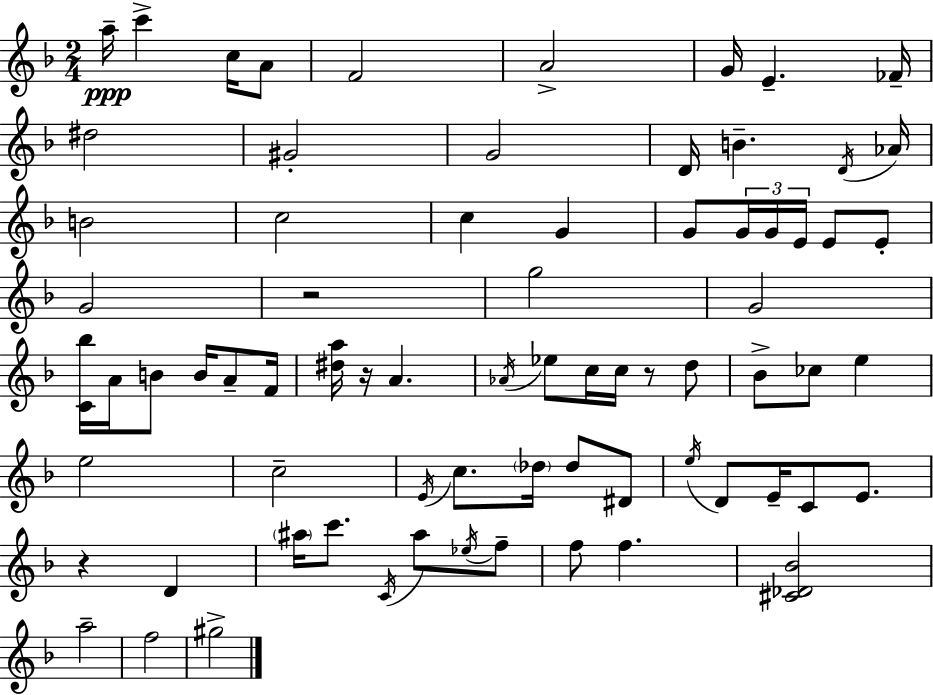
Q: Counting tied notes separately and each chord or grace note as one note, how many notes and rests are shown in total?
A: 74